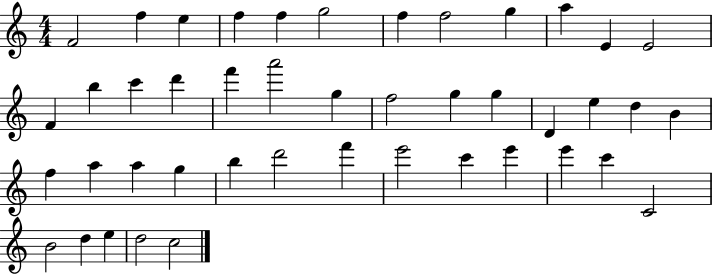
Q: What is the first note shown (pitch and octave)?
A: F4